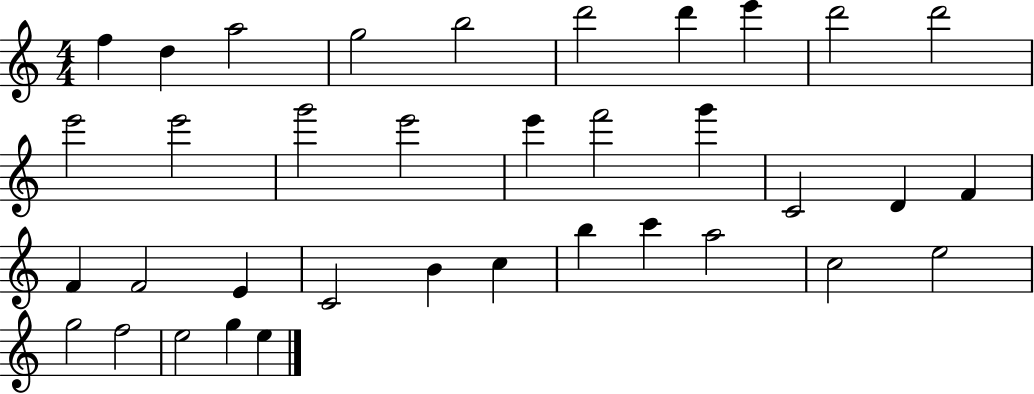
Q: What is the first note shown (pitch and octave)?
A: F5